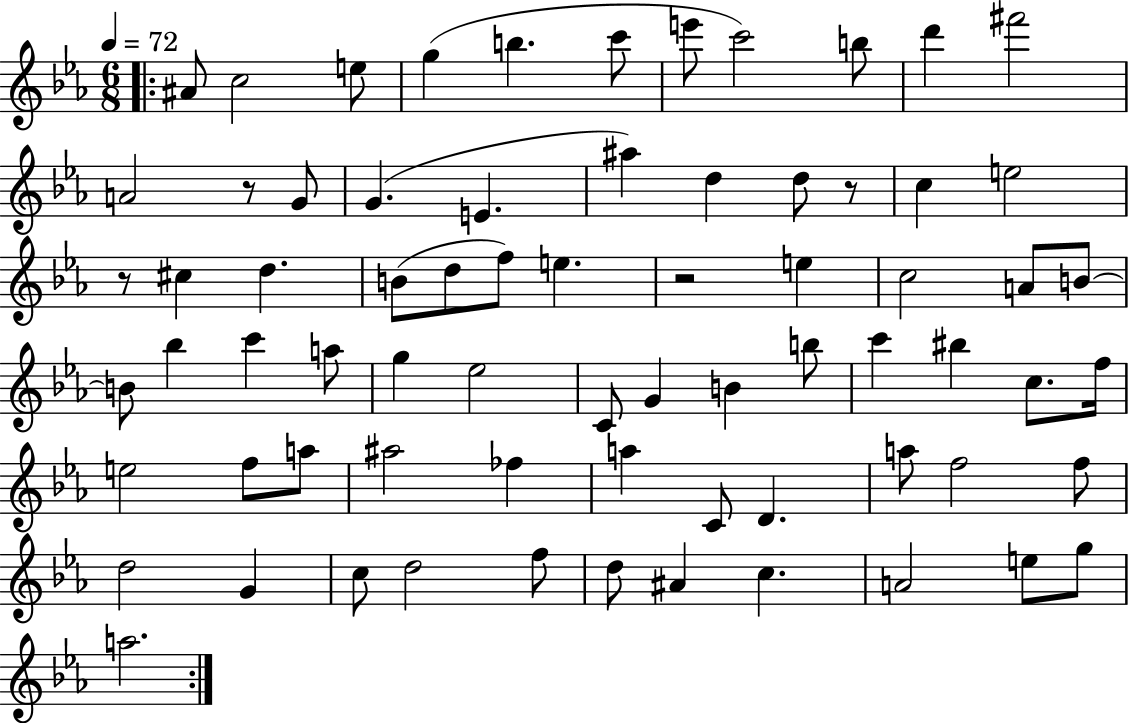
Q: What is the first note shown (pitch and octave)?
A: A#4